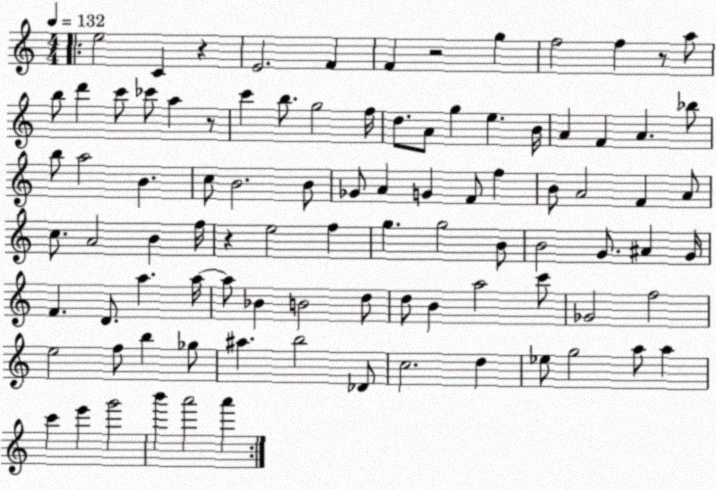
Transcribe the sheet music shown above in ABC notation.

X:1
T:
M:4/4
L:1/8
Q:1/4=132
K:C
|: e4 C2 z2 | E6 F2 | F2 z4 g2 | f4 f2 z a |
b d'2 c' _c' a2 z | c'2 b3/2 g4 f/2 | d3/2 A g2 e3 B/2 | A2 F2 A3 _b |
b a4 B3 | c B6 B | _G A2 =G2 F f2 | B A4 F2 A |
c3/2 A4 B2 f/2 | z2 e4 f2 | g3 g4 B | B4 G3/2 ^A2 G/2 |
F3 D3/2 a3 a/2- | a _B2 =B4 d | d B2 a4 c' | _G4 f4 |
e4 f b2 _g | ^a3 b4 _D | c6 d2 | _e g4 a a2 |
c'2 e'2 g'4 | b'2 a'4 a'2 :|